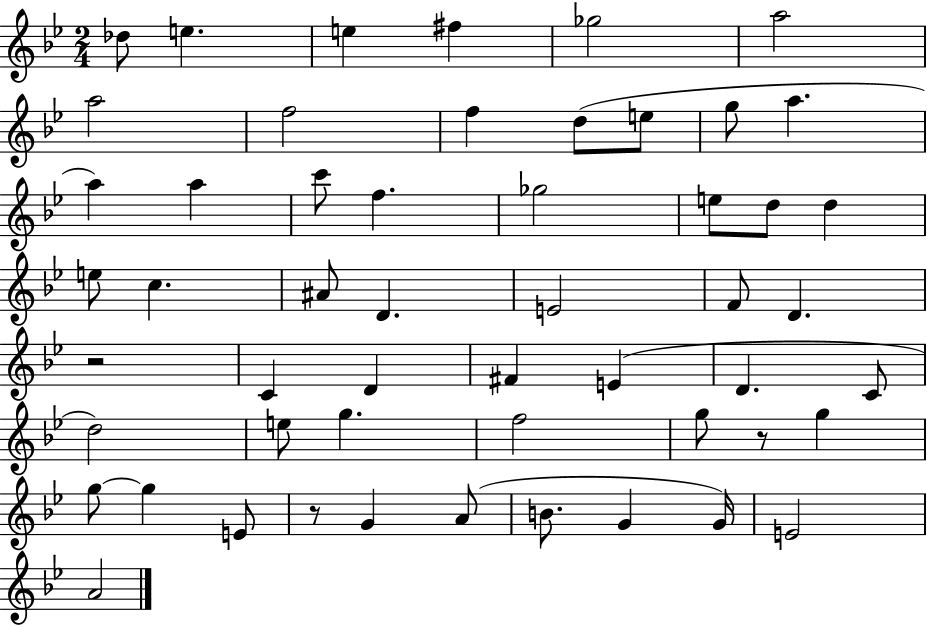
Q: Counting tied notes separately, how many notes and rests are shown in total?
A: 53